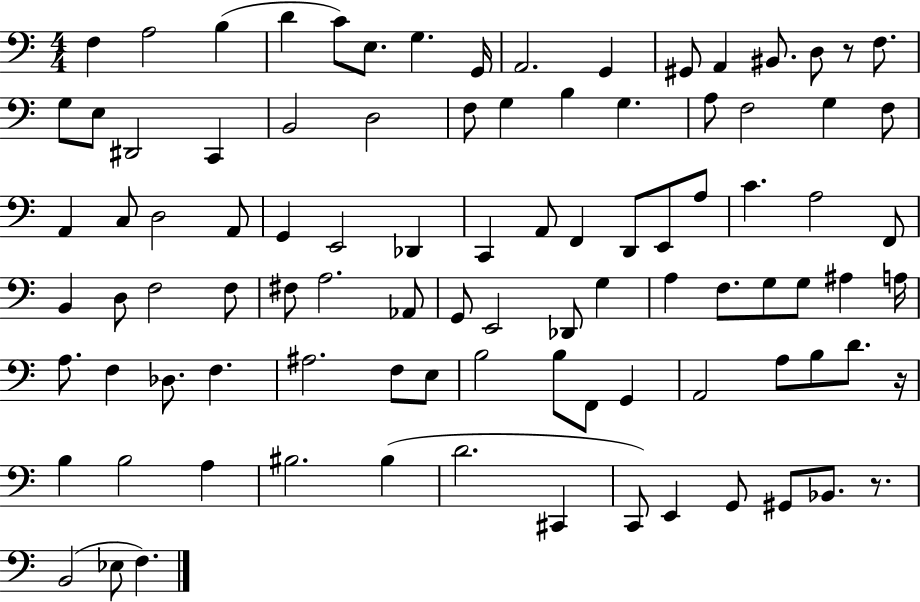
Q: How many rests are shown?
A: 3